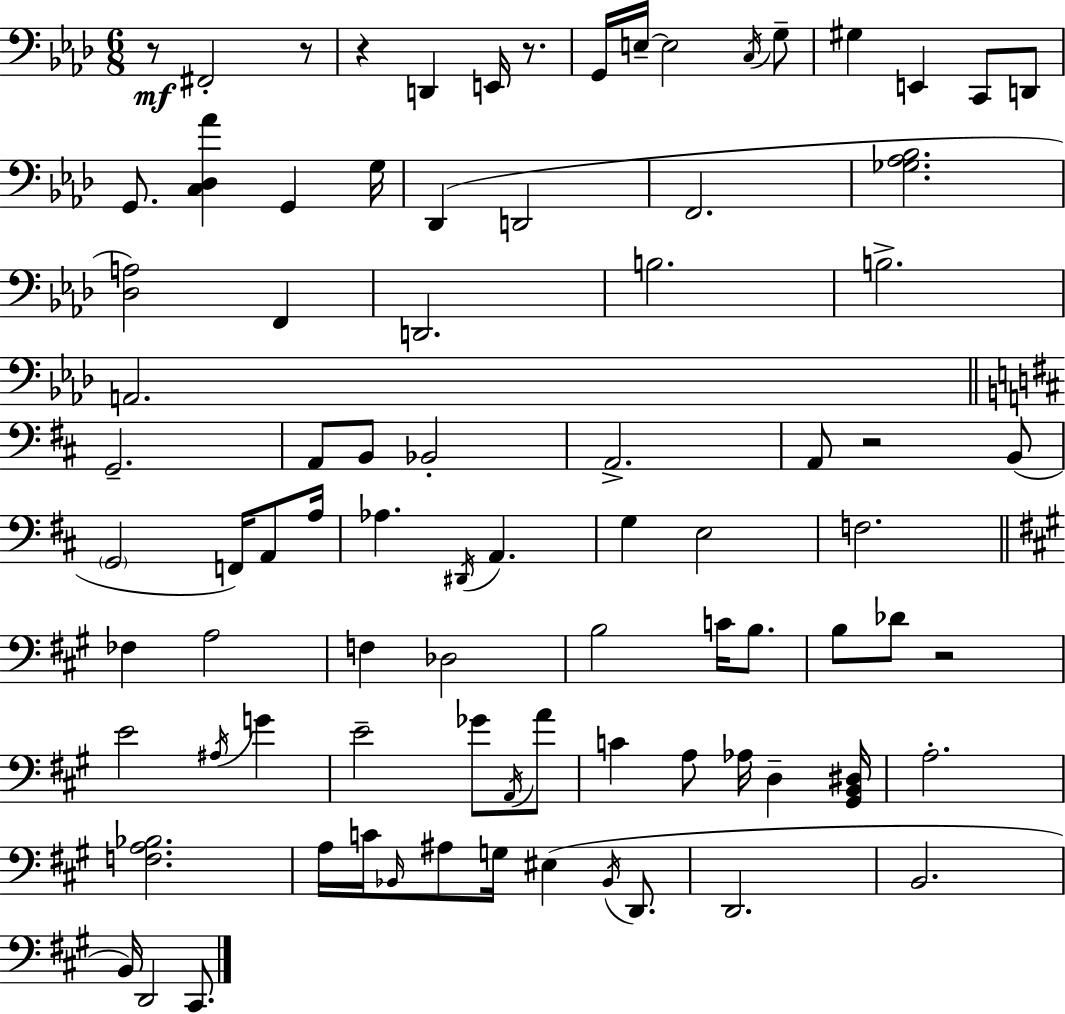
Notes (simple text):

R/e F#2/h R/e R/q D2/q E2/s R/e. G2/s E3/s E3/h {C3/s} G3/e G#3/q E2/q C2/e D2/e G2/e. [C3,Db3,Ab4]/q G2/q G3/s Db2/q D2/h F2/h. [Gb3,Ab3,Bb3]/h. [Db3,A3]/h F2/q D2/h. B3/h. B3/h. A2/h. G2/h. A2/e B2/e Bb2/h A2/h. A2/e R/h B2/e G2/h F2/s A2/e A3/s Ab3/q. {D#2/s} A2/q. G3/q E3/h F3/h. Fb3/q A3/h F3/q Db3/h B3/h C4/s B3/e. B3/e Db4/e R/h E4/h {A#3/s} G4/q E4/h Gb4/e {A2/s} A4/e C4/q A3/e Ab3/s D3/q [G#2,B2,D#3]/s A3/h. [F3,A3,Bb3]/h. A3/s C4/s {Bb2/s} A#3/e G3/s E#3/q {Bb2/s} D2/e. D2/h. B2/h. B2/s D2/h C#2/e.